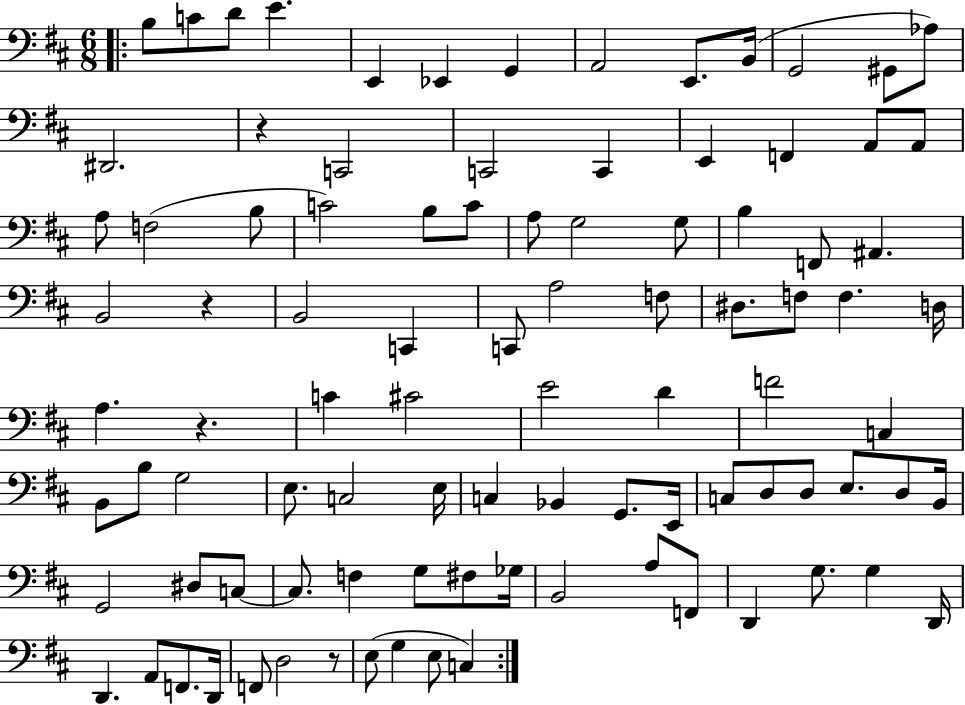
{
  \clef bass
  \numericTimeSignature
  \time 6/8
  \key d \major
  \repeat volta 2 { \bar ".|:" b8 c'8 d'8 e'4. | e,4 ees,4 g,4 | a,2 e,8. b,16( | g,2 gis,8 aes8) | \break dis,2. | r4 c,2 | c,2 c,4 | e,4 f,4 a,8 a,8 | \break a8 f2( b8 | c'2) b8 c'8 | a8 g2 g8 | b4 f,8 ais,4. | \break b,2 r4 | b,2 c,4 | c,8 a2 f8 | dis8. f8 f4. d16 | \break a4. r4. | c'4 cis'2 | e'2 d'4 | f'2 c4 | \break b,8 b8 g2 | e8. c2 e16 | c4 bes,4 g,8. e,16 | c8 d8 d8 e8. d8 b,16 | \break g,2 dis8 c8~ | c8. f4 g8 fis8 ges16 | b,2 a8 f,8 | d,4 g8. g4 d,16 | \break d,4. a,8 f,8. d,16 | f,8 d2 r8 | e8( g4 e8 c4) | }
}